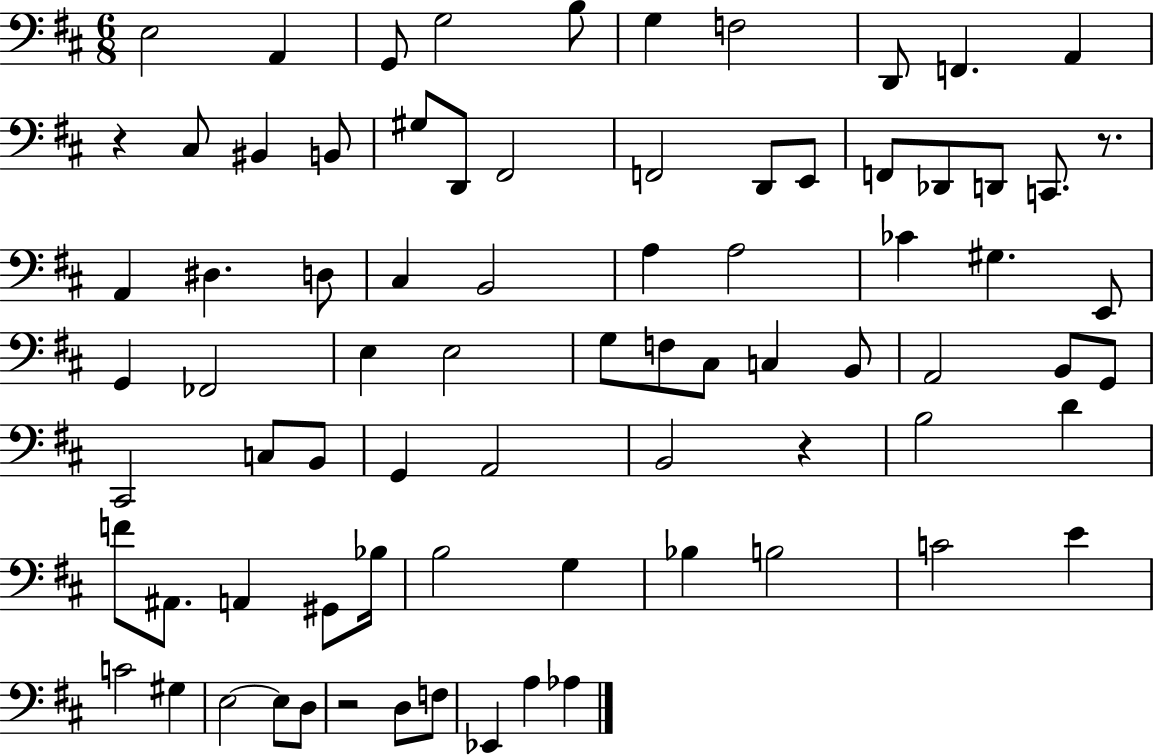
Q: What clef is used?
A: bass